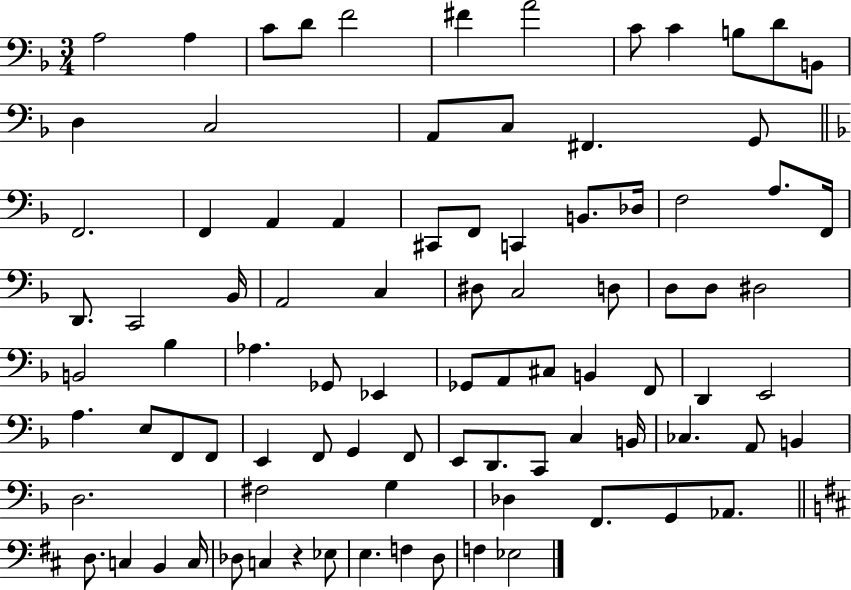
{
  \clef bass
  \numericTimeSignature
  \time 3/4
  \key f \major
  a2 a4 | c'8 d'8 f'2 | fis'4 a'2 | c'8 c'4 b8 d'8 b,8 | \break d4 c2 | a,8 c8 fis,4. g,8 | \bar "||" \break \key d \minor f,2. | f,4 a,4 a,4 | cis,8 f,8 c,4 b,8. des16 | f2 a8. f,16 | \break d,8. c,2 bes,16 | a,2 c4 | dis8 c2 d8 | d8 d8 dis2 | \break b,2 bes4 | aes4. ges,8 ees,4 | ges,8 a,8 cis8 b,4 f,8 | d,4 e,2 | \break a4. e8 f,8 f,8 | e,4 f,8 g,4 f,8 | e,8 d,8. c,8 c4 b,16 | ces4. a,8 b,4 | \break d2. | fis2 g4 | des4 f,8. g,8 aes,8. | \bar "||" \break \key d \major d8. c4 b,4 c16 | des8 c4 r4 ees8 | e4. f4 d8 | f4 ees2 | \break \bar "|."
}